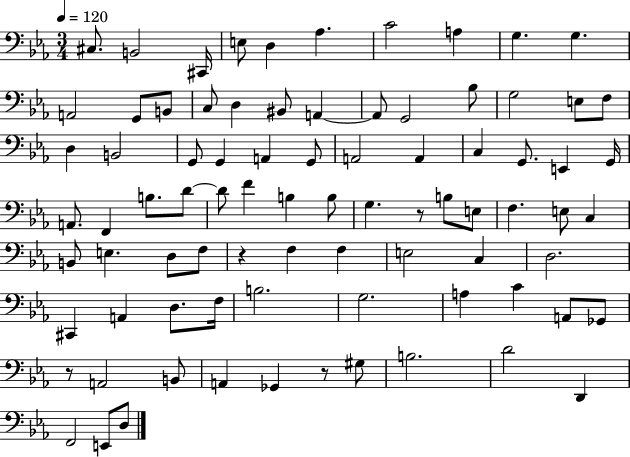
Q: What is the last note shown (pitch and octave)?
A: D3